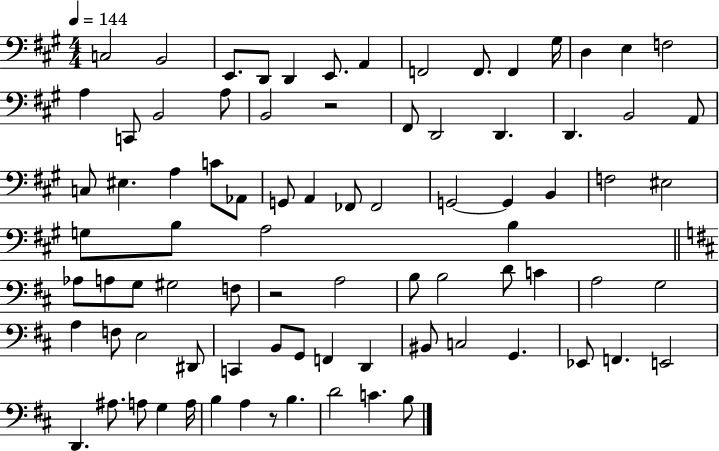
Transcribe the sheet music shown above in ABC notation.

X:1
T:
M:4/4
L:1/8
Q:1/4=144
K:A clef=bass
=C,4 B,,4 | E,,3/2 D,, D,,2 E,,3/2 A,,2 | =F,,4 =F,,3/2 =F,,2 G,/2 | D,2 E,2 =F,4 |
A,2 =C,, B,,4 A, | B,,4 z4 | F,, D,,4 D,,3 | D,,3 B,,4 A,, |
=C, ^E,3 A,2 =C _A,, | =G,, A,,2 _F,, _F,,4 | =G,,4- =G,,2 B,,2 | =F,4 ^E,4 |
=G, B, A,4 B,2 ||
K:D clef=bass
_A, =A, G, ^G,4 =F, | z4 A,4 | B, B,4 D =C2 | A,4 G,4 |
A,2 =F, E,4 ^D,, | =C,,2 B,, G,, =F,,2 D,,2 | ^B,, =C,4 G,,3 | _E,, =F,,3 =E,,4 |
D,,3 ^A,3/2 =A, G,2 =A,/2 | B,2 A,2 z B,3 | D4 =C3 B, |]